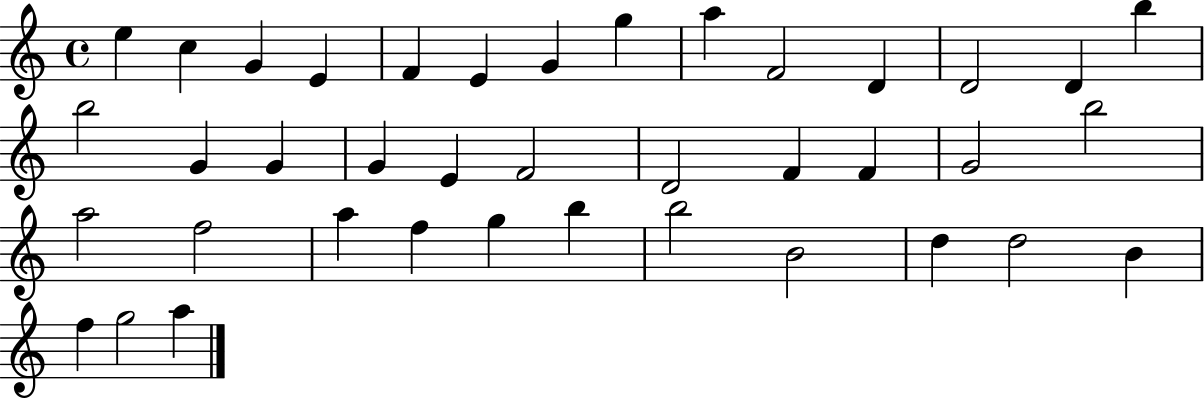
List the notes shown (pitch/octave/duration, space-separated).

E5/q C5/q G4/q E4/q F4/q E4/q G4/q G5/q A5/q F4/h D4/q D4/h D4/q B5/q B5/h G4/q G4/q G4/q E4/q F4/h D4/h F4/q F4/q G4/h B5/h A5/h F5/h A5/q F5/q G5/q B5/q B5/h B4/h D5/q D5/h B4/q F5/q G5/h A5/q